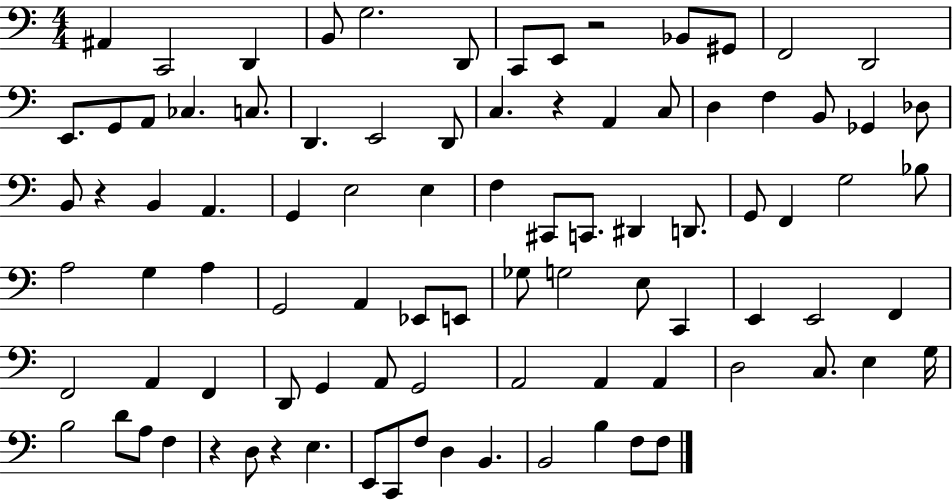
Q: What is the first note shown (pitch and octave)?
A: A#2